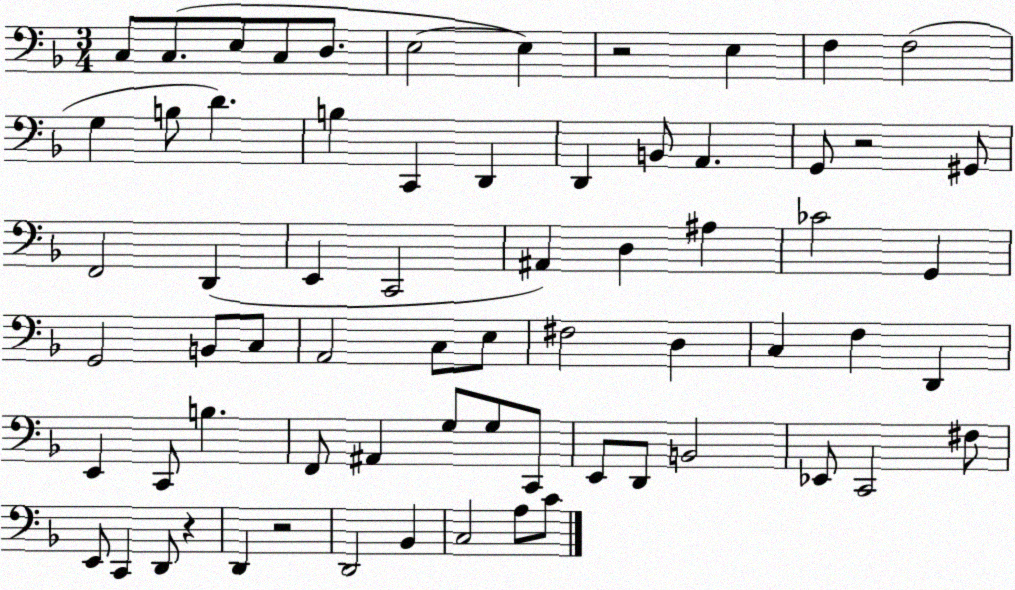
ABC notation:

X:1
T:
M:3/4
L:1/8
K:F clef=bass
C, (C,3/2 E, C, D,3/2 | E,4- E,2) | z4 E,2 | F,2 (F,4 |
G,2 =B, D3) | =B,2 C,,2 D,,2 | D,,2 =B,, A,,3 | G,, z4 ^G,, |
F,,4 (D,,2 | E,,2 C,,4 | ^A,,2) D,2 ^A,2 | _C4 G,,2 |
G,,4 =B,, C, | A,,4 C, E, | ^F,4 D,2 | C,2 F,2 D,,2 |
E,,2 C,, =B,3 | F,, ^A,,2 G, G, C,, | E,, D,, =B,,4 | _E,, C,,4 ^F, |
E,, C,,2 D,, z2 | D,,2 z4 | D,,4 B,,2 | C,4 A, C |]